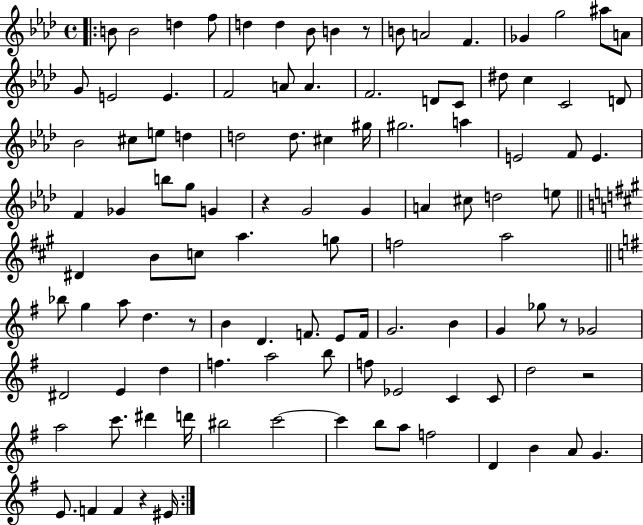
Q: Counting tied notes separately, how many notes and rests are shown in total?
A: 108